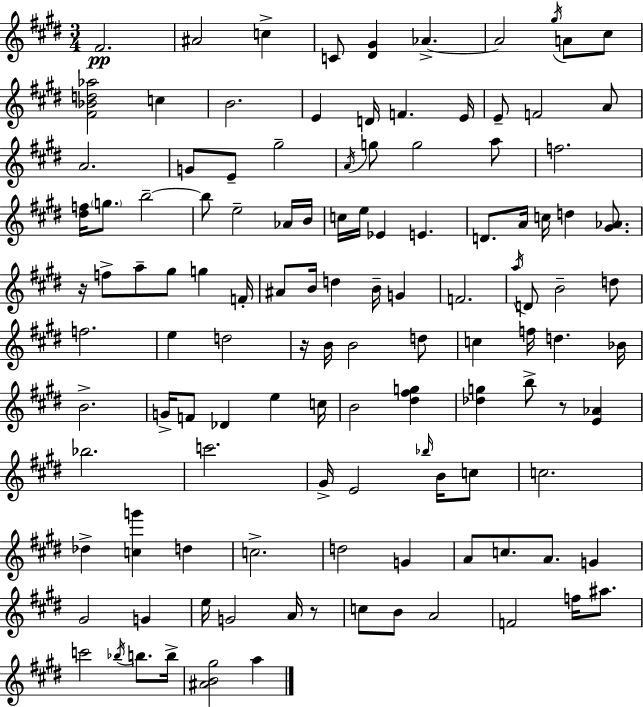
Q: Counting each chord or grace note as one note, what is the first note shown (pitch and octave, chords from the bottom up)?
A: F#4